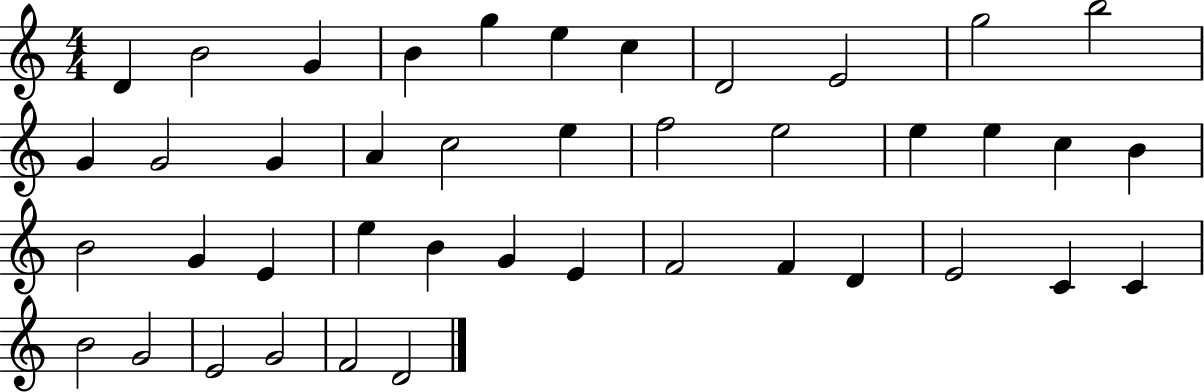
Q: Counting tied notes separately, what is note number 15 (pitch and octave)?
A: A4